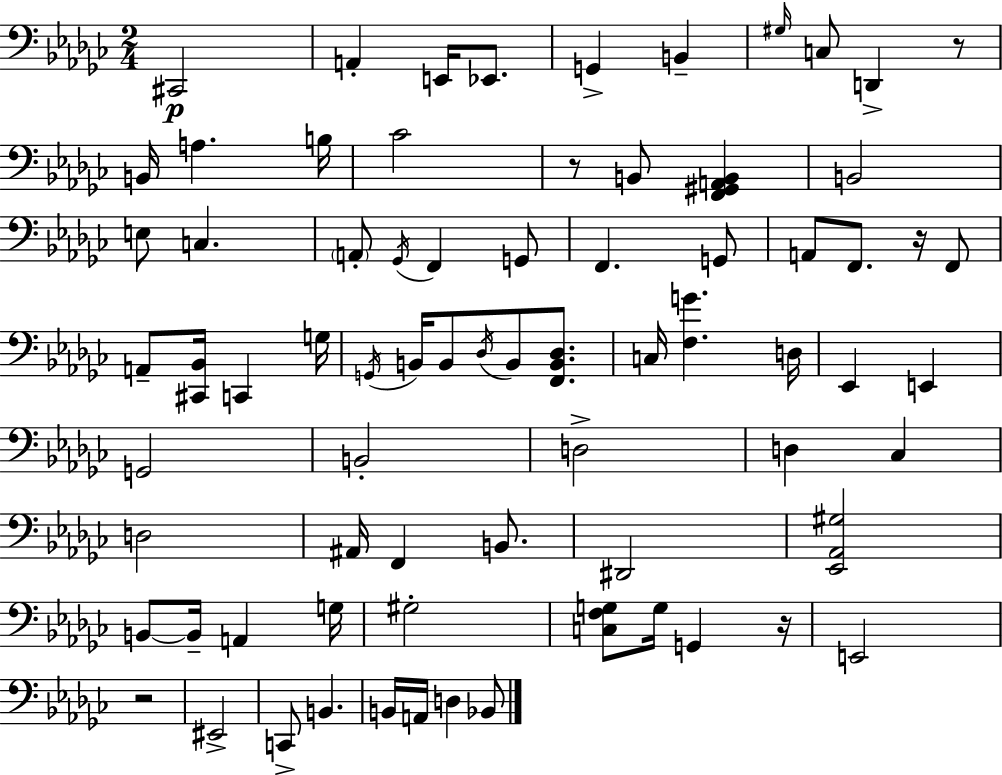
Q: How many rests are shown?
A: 5